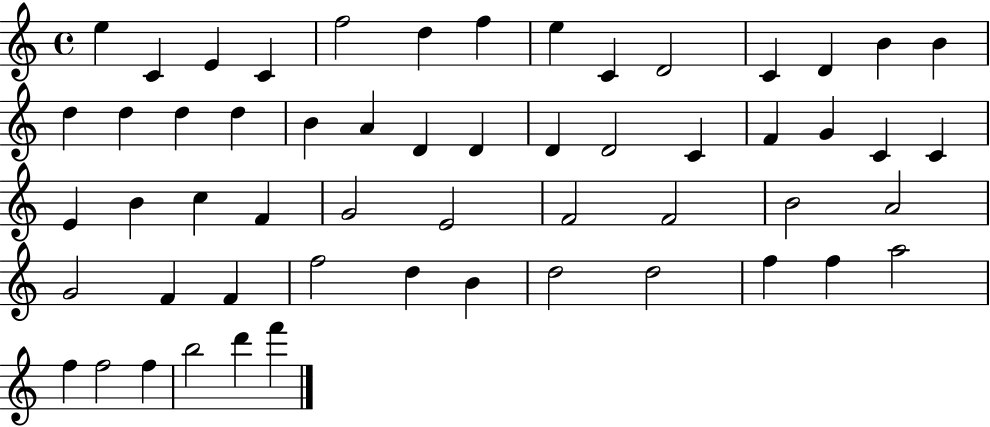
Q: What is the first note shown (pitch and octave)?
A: E5